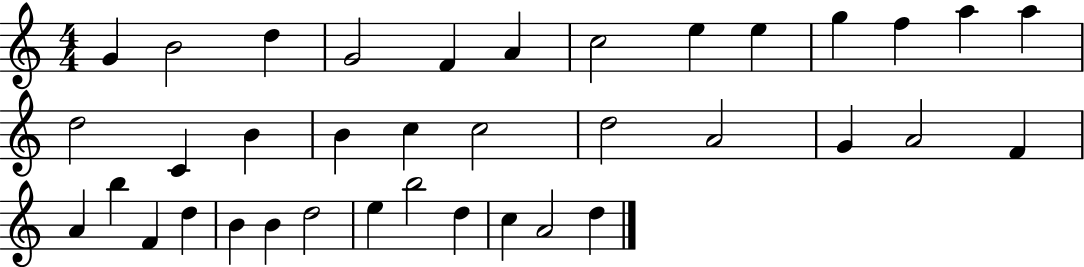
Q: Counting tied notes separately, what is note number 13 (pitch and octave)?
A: A5